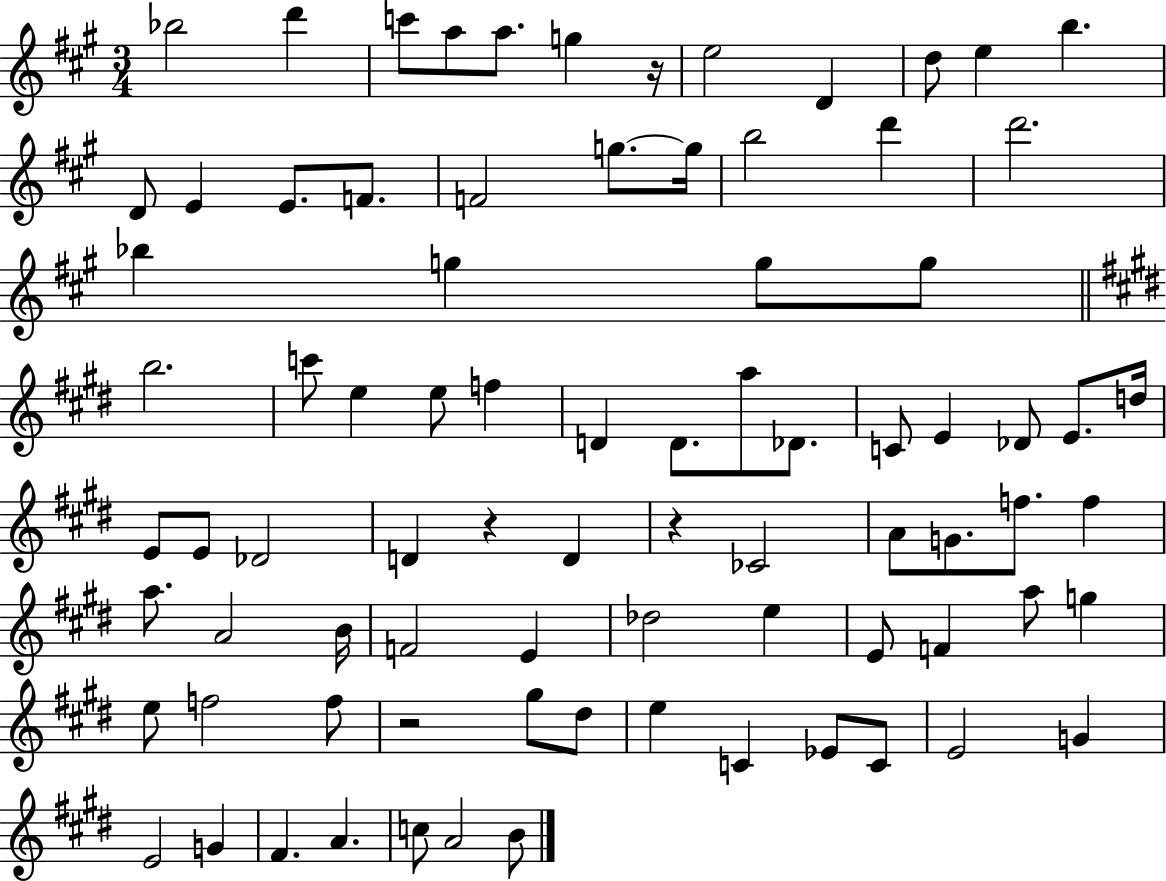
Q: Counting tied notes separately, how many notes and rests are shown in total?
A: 82